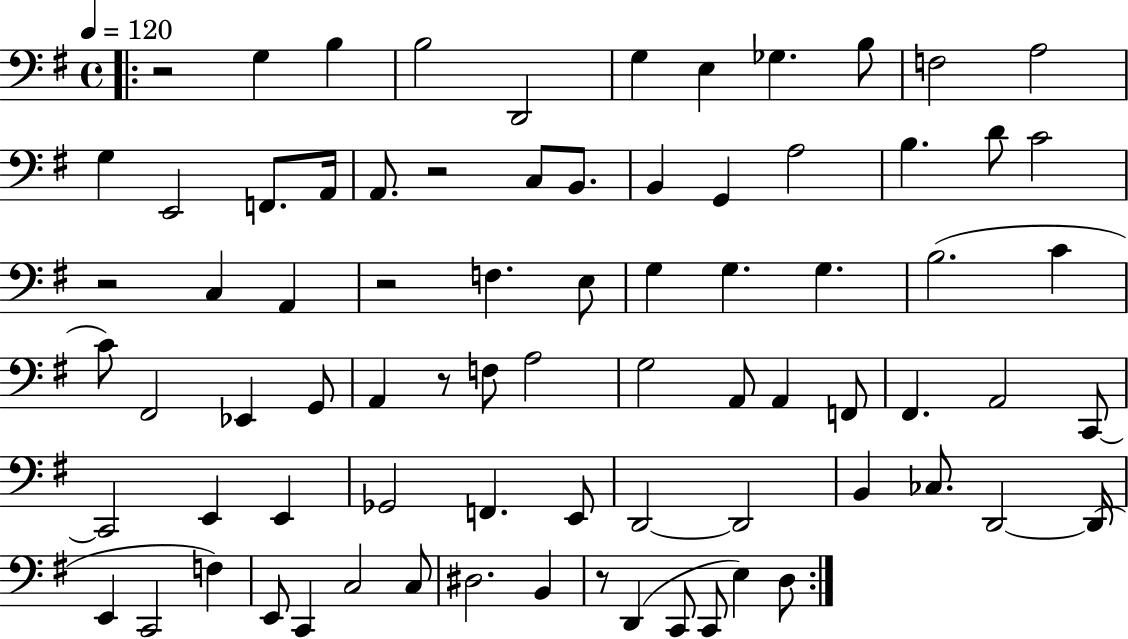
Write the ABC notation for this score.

X:1
T:
M:C
L:1/8
Q:1/4=120
K:G clef=bass
|: z4 G,2 B,2 | B,4 D,,4 | G,2 E,2 _G,3 B, | =F,4 A,4 |
G,2 E,,4 =F,,3/2 A,,/2 | A,,3/2 z4 C, B,,3/2 | B,,2 G,,2 A,4 | B,3 D C4 |
z4 C,2 A,,2 | z4 =F,3 E, | G,2 G,3 G,3 | (B,6 C2 |
C) F,,4 _E,,2 G,, | A,,2 z =F, A,4 | G,4 A,, A,,2 =F,, | F,,3 A,,4 C,,- |
C,,4 E,,2 E,,2 | _G,,4 =F,,3 E,, | D,,4- D,,4 | B,,2 _C,3/2 D,,4- (D,,/2 |
E,,2 C,,4 =F,2) | E,, C,,2 C,4 C, | ^D,6 B,,2 | z (D,,2 C,, C,, E,2) D, :|